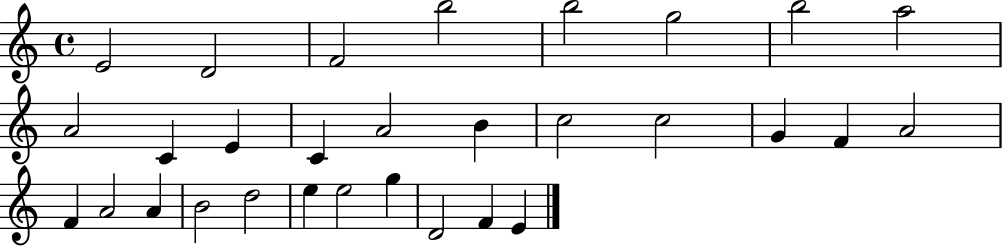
E4/h D4/h F4/h B5/h B5/h G5/h B5/h A5/h A4/h C4/q E4/q C4/q A4/h B4/q C5/h C5/h G4/q F4/q A4/h F4/q A4/h A4/q B4/h D5/h E5/q E5/h G5/q D4/h F4/q E4/q